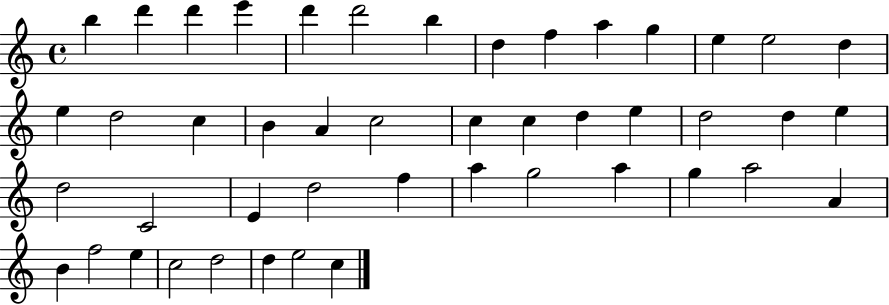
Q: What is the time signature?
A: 4/4